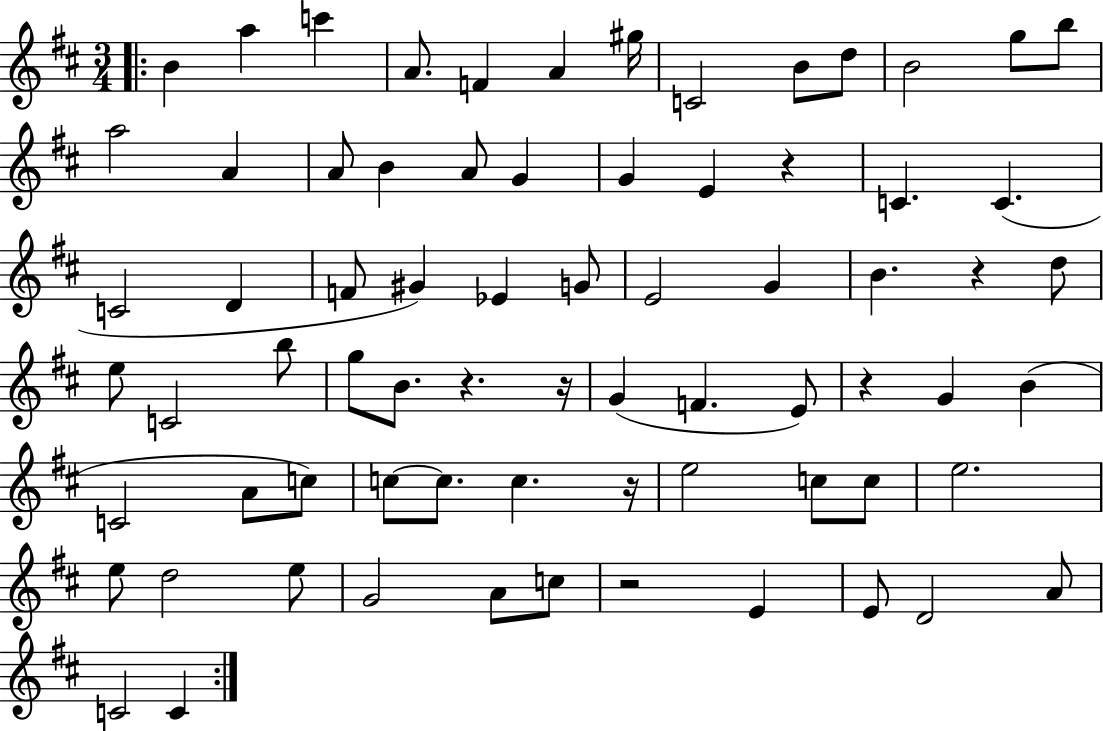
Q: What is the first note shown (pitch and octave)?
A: B4